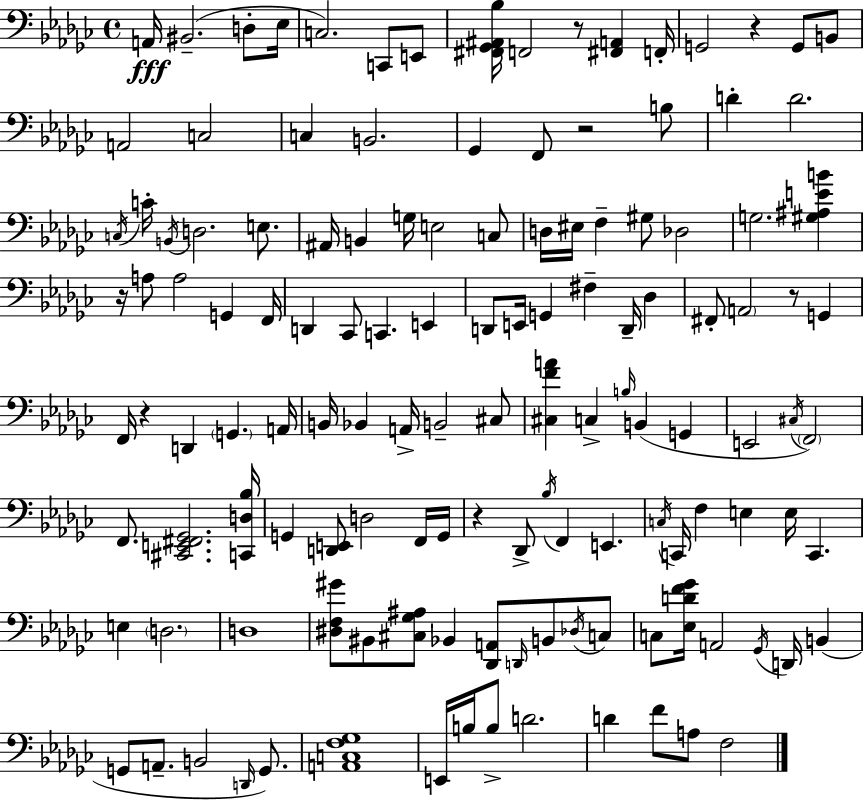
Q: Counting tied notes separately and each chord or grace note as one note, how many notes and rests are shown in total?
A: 131